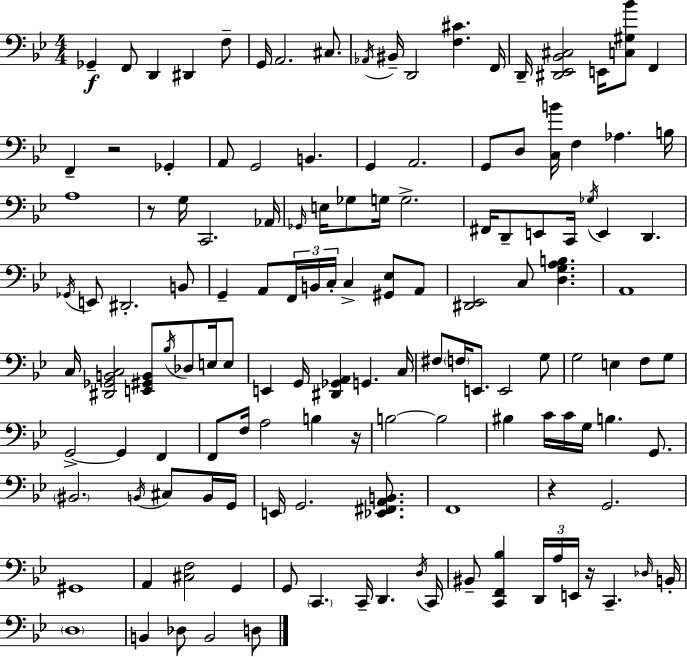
Gb2/q F2/e D2/q D#2/q F3/e G2/s A2/h. C#3/e. {Ab2/s} B#2/s D2/h [F3,C#4]/q. F2/s D2/s [D#2,Eb2,Bb2,C#3]/h E2/s [C3,G#3,Bb4]/e F2/q F2/q R/h Gb2/q A2/e G2/h B2/q. G2/q A2/h. G2/e D3/e [C3,B4]/s F3/q Ab3/q. B3/s A3/w R/e G3/s C2/h. Ab2/s {Gb2/s} E3/s Gb3/e G3/s G3/h. F#2/s D2/e E2/e C2/s {Gb3/s} E2/q D2/q. {Gb2/s} E2/e D#2/h. B2/e G2/q A2/e 3(F2/s B2/s C3/s) C3/q [G#2,Eb3]/e A2/e [D#2,Eb2]/h C3/e [D3,G3,A3,B3]/q. A2/w C3/s [D#2,Gb2,B2,C3]/h [E2,G#2,B2]/e {Bb3/s} Db3/e E3/s E3/e E2/q G2/s [D#2,Gb2,A2]/q G2/q. C3/s F#3/e F3/s E2/e. E2/h G3/e G3/h E3/q F3/e G3/e G2/h G2/q F2/q F2/e F3/s A3/h B3/q R/s B3/h B3/h B#3/q C4/s C4/s G3/s B3/q. G2/e. B#2/h. {B2/s} C#3/e B2/s G2/s E2/s G2/h. [Eb2,F#2,A2,B2]/e. F2/w R/q G2/h. G#2/w A2/q [C#3,F3]/h G2/q G2/e C2/q. C2/s D2/q. {D3/s} C2/s B#2/e [C2,F2,Bb3]/q 3(D2/s A3/s E2/s) R/s C2/q. {Db3/s} B2/s D3/w B2/q Db3/e B2/h D3/e